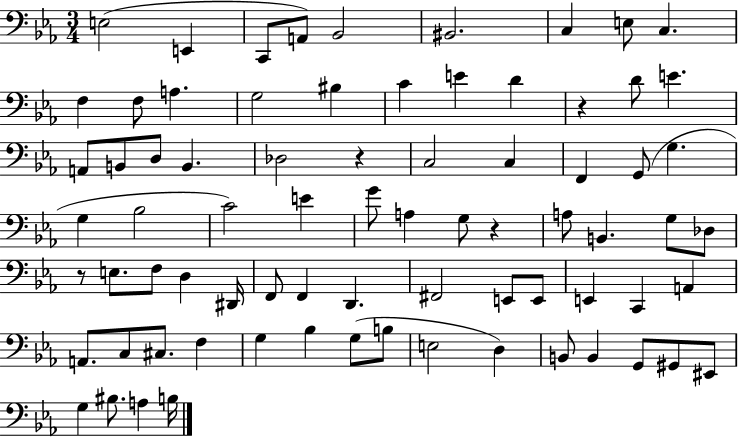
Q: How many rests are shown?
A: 4